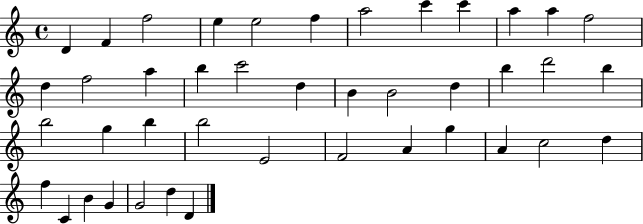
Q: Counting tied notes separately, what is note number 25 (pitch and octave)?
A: B5